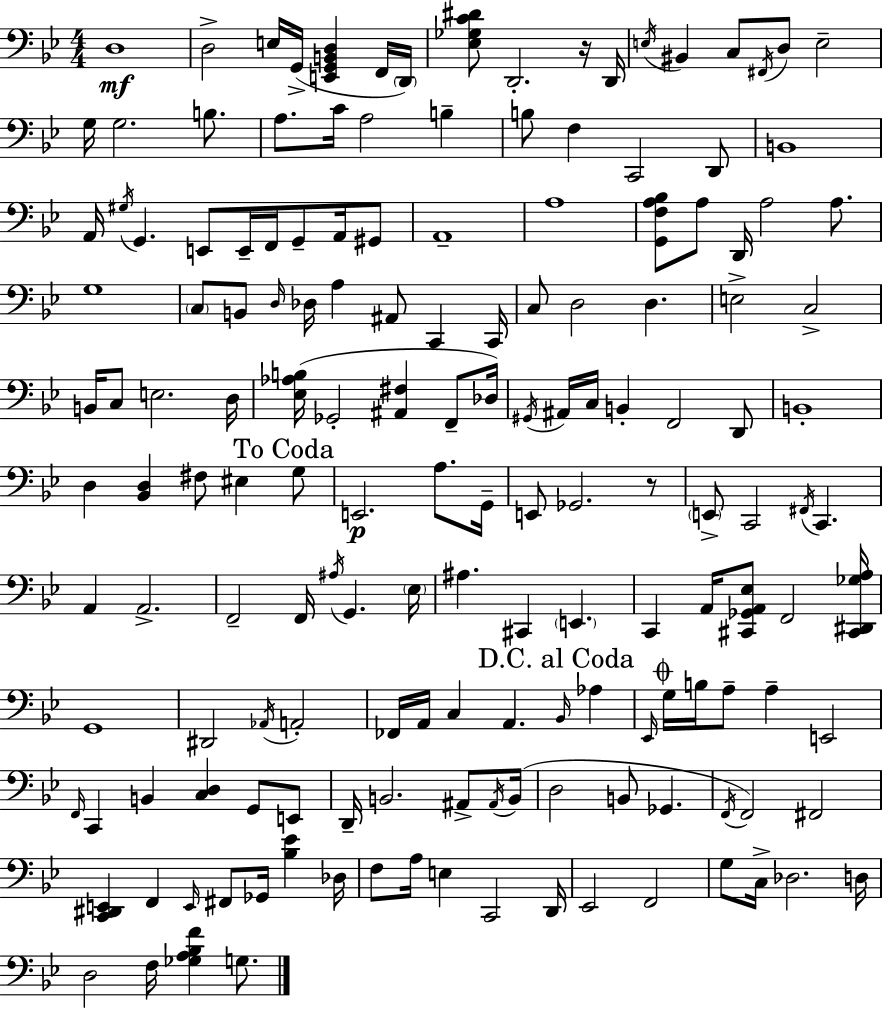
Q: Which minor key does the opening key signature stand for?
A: G minor